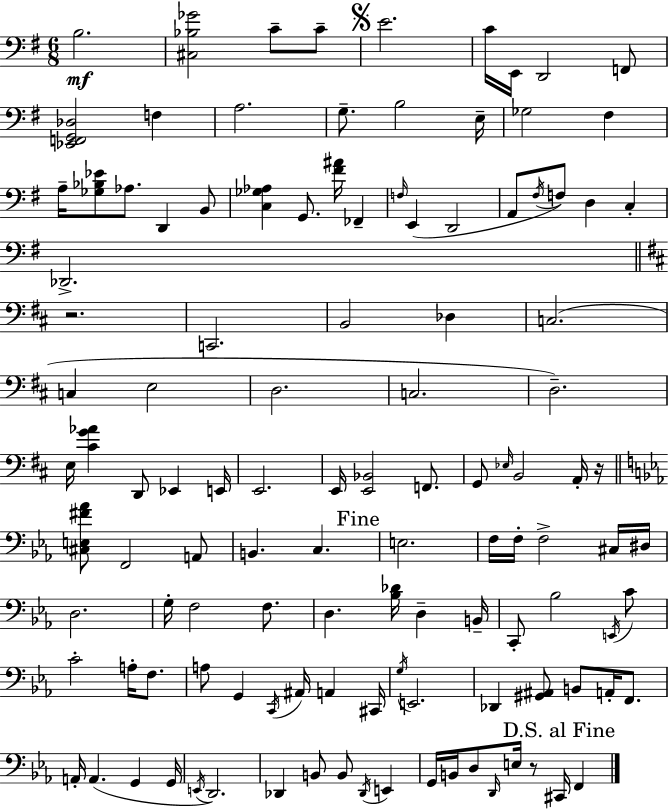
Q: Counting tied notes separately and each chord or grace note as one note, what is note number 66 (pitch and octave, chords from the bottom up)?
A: F3